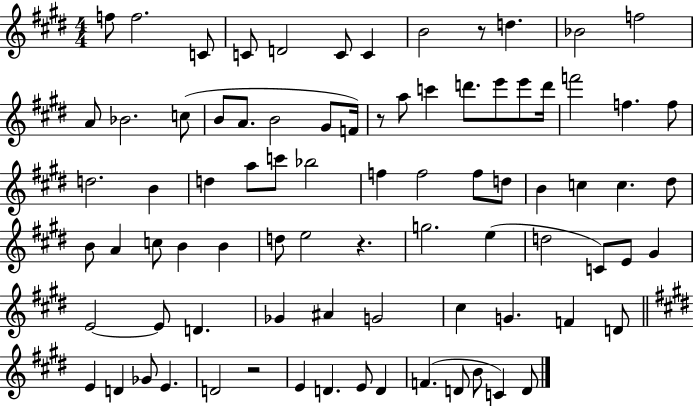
F5/e F5/h. C4/e C4/e D4/h C4/e C4/q B4/h R/e D5/q. Bb4/h F5/h A4/e Bb4/h. C5/e B4/e A4/e. B4/h G#4/e F4/s R/e A5/e C6/q D6/e. E6/e E6/e D6/s F6/h F5/q. F5/e D5/h. B4/q D5/q A5/e C6/e Bb5/h F5/q F5/h F5/e D5/e B4/q C5/q C5/q. D#5/e B4/e A4/q C5/e B4/q B4/q D5/e E5/h R/q. G5/h. E5/q D5/h C4/e E4/e G#4/q E4/h E4/e D4/q. Gb4/q A#4/q G4/h C#5/q G4/q. F4/q D4/e E4/q D4/q Gb4/e E4/q. D4/h R/h E4/q D4/q. E4/e D4/q F4/q. D4/e B4/e C4/q D4/e